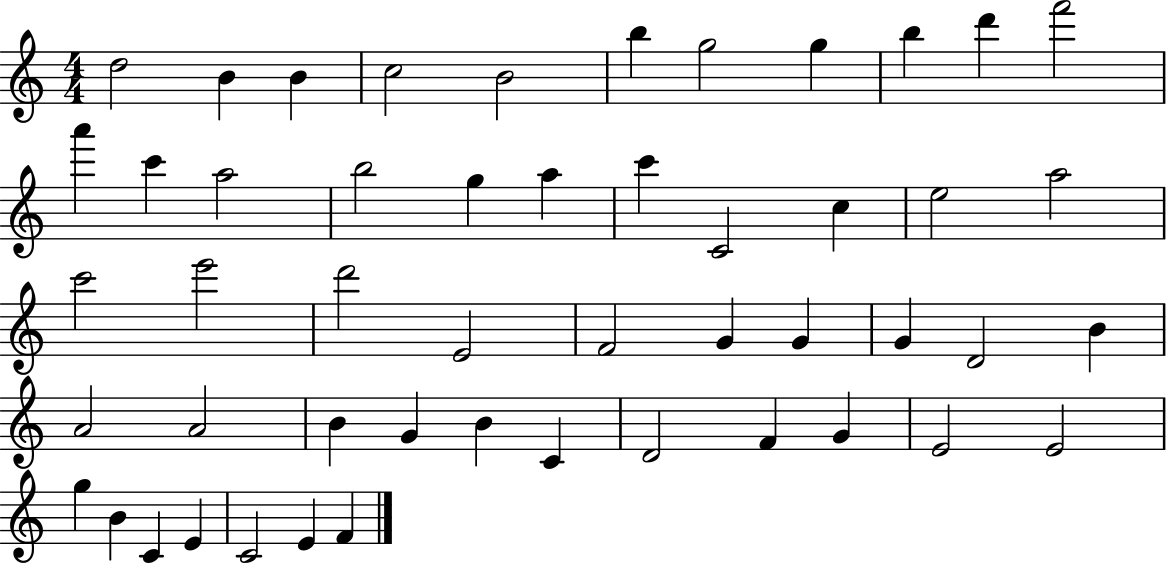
X:1
T:
M:4/4
L:1/8
K:C
d4 B2 B2 | c4 B4 | b2 g4 g2 | b2 d'2 f'4 |
a'2 c'2 a4 | b4 g2 a2 | c'2 C4 c2 | e4 a4 |
c'4 e'4 | d'4 E4 | F4 G2 G2 | G2 D4 B2 |
A4 A4 | B2 G2 B2 C2 | D4 F2 G2 | E4 E4 |
g2 B2 C2 E2 | C4 E2 F2 |]